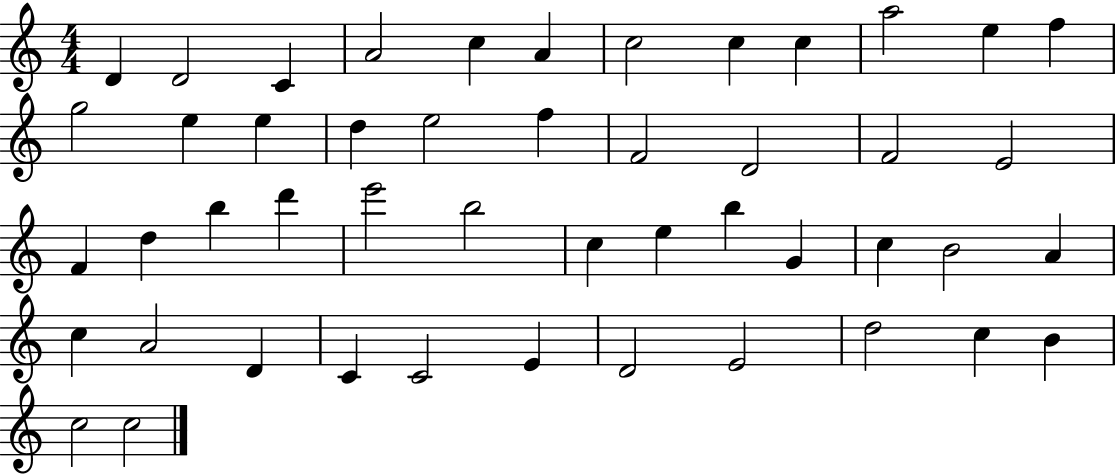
D4/q D4/h C4/q A4/h C5/q A4/q C5/h C5/q C5/q A5/h E5/q F5/q G5/h E5/q E5/q D5/q E5/h F5/q F4/h D4/h F4/h E4/h F4/q D5/q B5/q D6/q E6/h B5/h C5/q E5/q B5/q G4/q C5/q B4/h A4/q C5/q A4/h D4/q C4/q C4/h E4/q D4/h E4/h D5/h C5/q B4/q C5/h C5/h